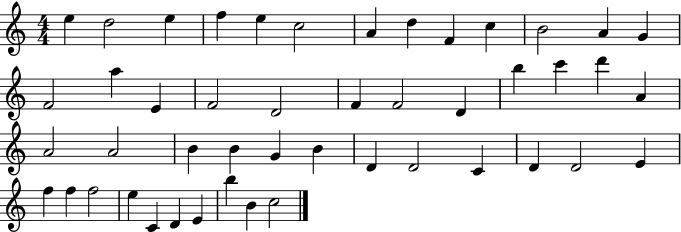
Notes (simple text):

E5/q D5/h E5/q F5/q E5/q C5/h A4/q D5/q F4/q C5/q B4/h A4/q G4/q F4/h A5/q E4/q F4/h D4/h F4/q F4/h D4/q B5/q C6/q D6/q A4/q A4/h A4/h B4/q B4/q G4/q B4/q D4/q D4/h C4/q D4/q D4/h E4/q F5/q F5/q F5/h E5/q C4/q D4/q E4/q B5/q B4/q C5/h